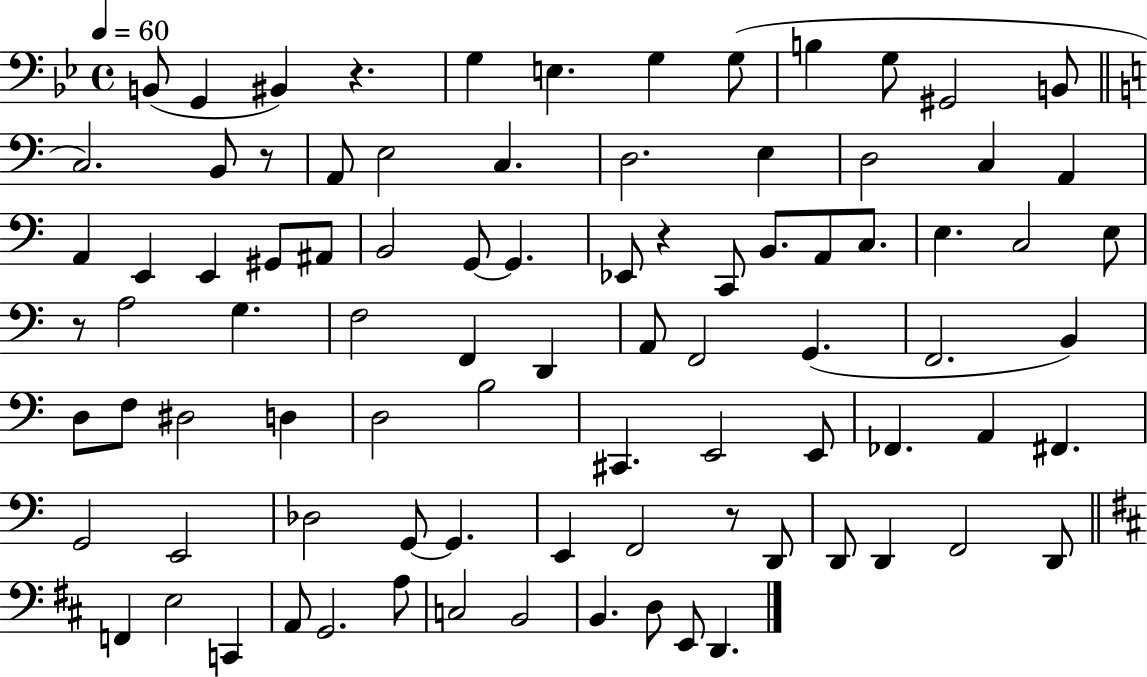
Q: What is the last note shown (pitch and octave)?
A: D2